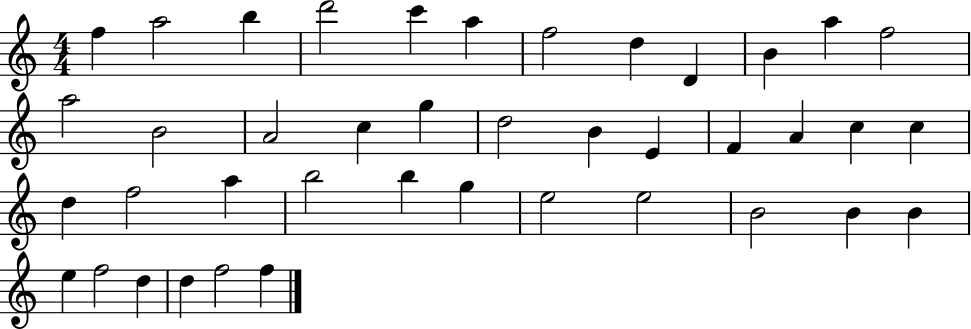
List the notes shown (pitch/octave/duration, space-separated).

F5/q A5/h B5/q D6/h C6/q A5/q F5/h D5/q D4/q B4/q A5/q F5/h A5/h B4/h A4/h C5/q G5/q D5/h B4/q E4/q F4/q A4/q C5/q C5/q D5/q F5/h A5/q B5/h B5/q G5/q E5/h E5/h B4/h B4/q B4/q E5/q F5/h D5/q D5/q F5/h F5/q